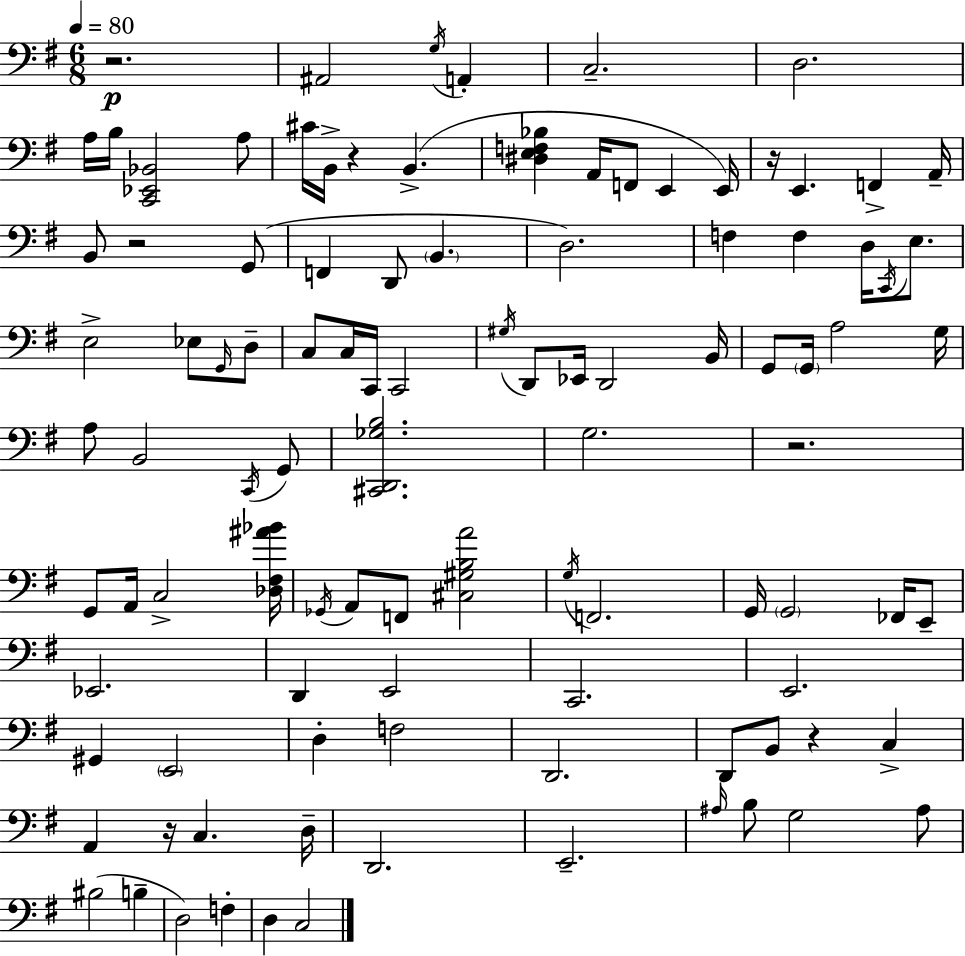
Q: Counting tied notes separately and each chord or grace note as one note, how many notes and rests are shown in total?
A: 103